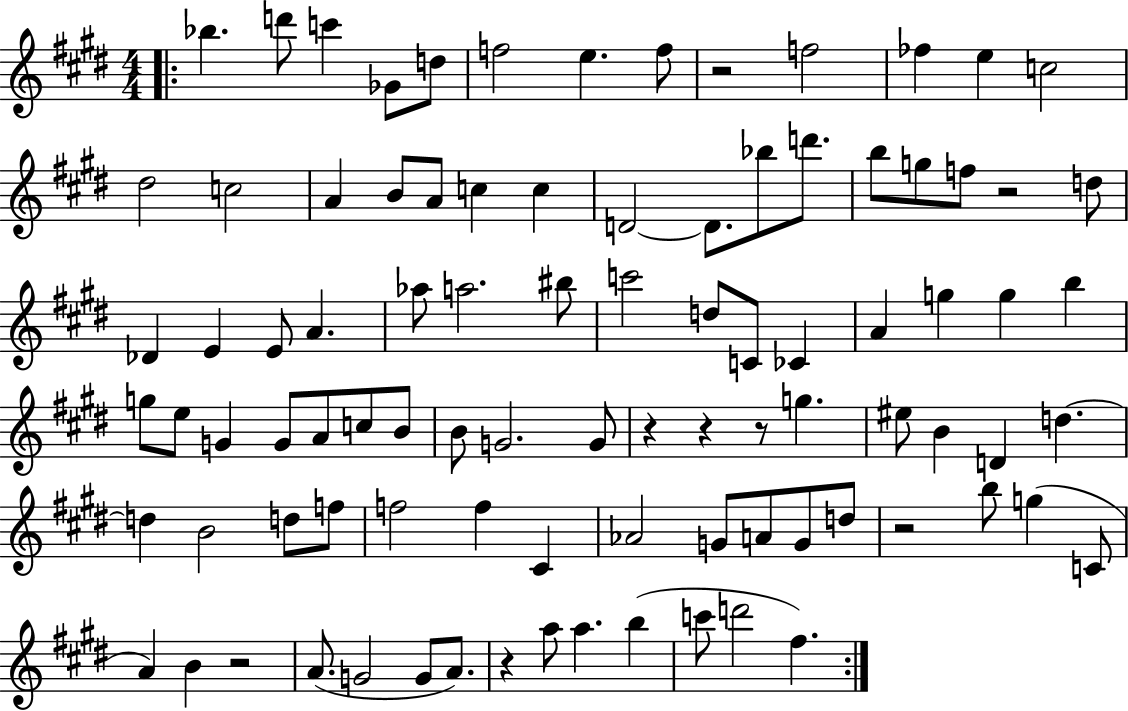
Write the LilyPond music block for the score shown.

{
  \clef treble
  \numericTimeSignature
  \time 4/4
  \key e \major
  \repeat volta 2 { \bar ".|:" bes''4. d'''8 c'''4 ges'8 d''8 | f''2 e''4. f''8 | r2 f''2 | fes''4 e''4 c''2 | \break dis''2 c''2 | a'4 b'8 a'8 c''4 c''4 | d'2~ d'8. bes''8 d'''8. | b''8 g''8 f''8 r2 d''8 | \break des'4 e'4 e'8 a'4. | aes''8 a''2. bis''8 | c'''2 d''8 c'8 ces'4 | a'4 g''4 g''4 b''4 | \break g''8 e''8 g'4 g'8 a'8 c''8 b'8 | b'8 g'2. g'8 | r4 r4 r8 g''4. | eis''8 b'4 d'4 d''4.~ | \break d''4 b'2 d''8 f''8 | f''2 f''4 cis'4 | aes'2 g'8 a'8 g'8 d''8 | r2 b''8 g''4( c'8 | \break a'4) b'4 r2 | a'8.( g'2 g'8 a'8.) | r4 a''8 a''4. b''4( | c'''8 d'''2 fis''4.) | \break }
}